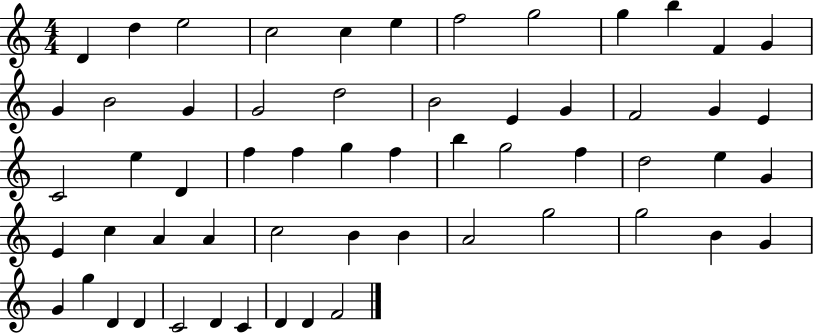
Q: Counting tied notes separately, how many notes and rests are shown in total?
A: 58